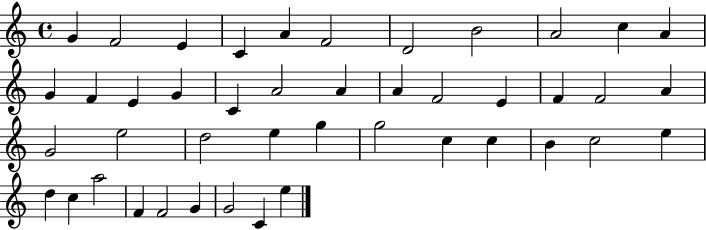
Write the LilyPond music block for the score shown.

{
  \clef treble
  \time 4/4
  \defaultTimeSignature
  \key c \major
  g'4 f'2 e'4 | c'4 a'4 f'2 | d'2 b'2 | a'2 c''4 a'4 | \break g'4 f'4 e'4 g'4 | c'4 a'2 a'4 | a'4 f'2 e'4 | f'4 f'2 a'4 | \break g'2 e''2 | d''2 e''4 g''4 | g''2 c''4 c''4 | b'4 c''2 e''4 | \break d''4 c''4 a''2 | f'4 f'2 g'4 | g'2 c'4 e''4 | \bar "|."
}